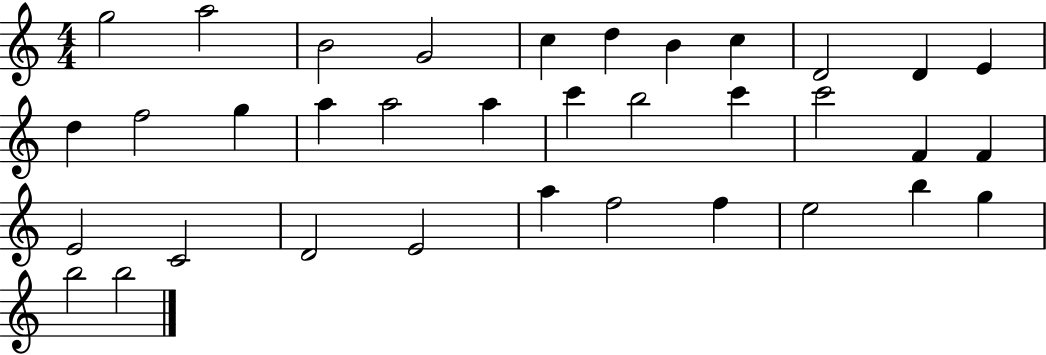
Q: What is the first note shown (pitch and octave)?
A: G5